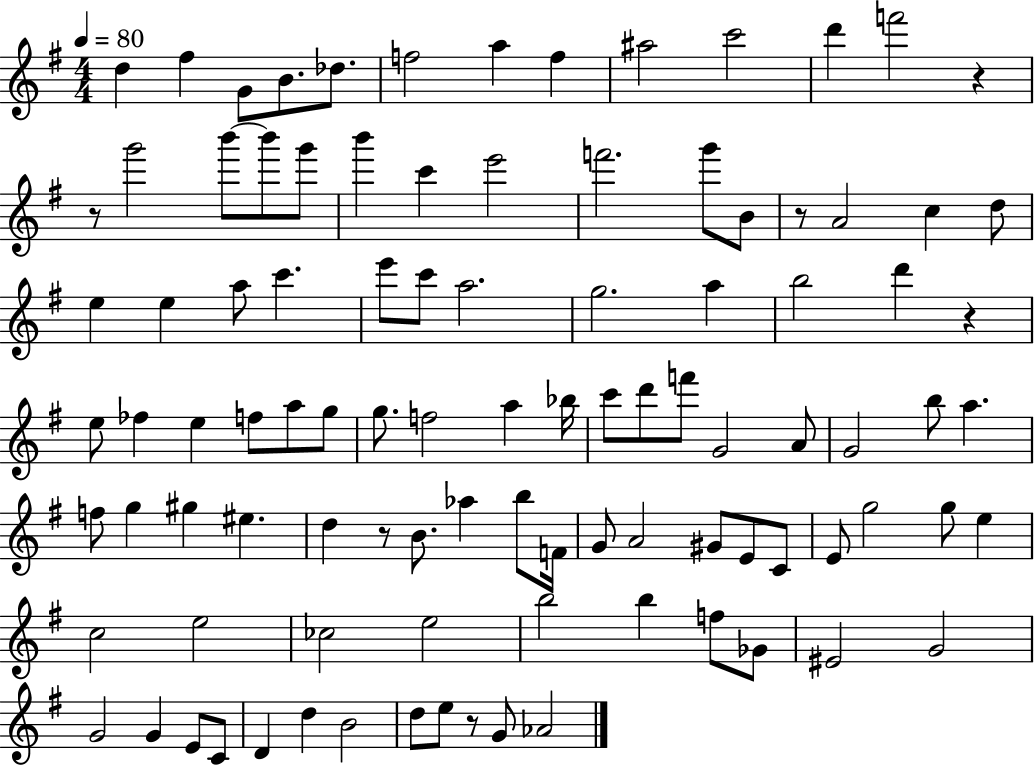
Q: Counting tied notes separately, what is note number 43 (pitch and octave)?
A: G5